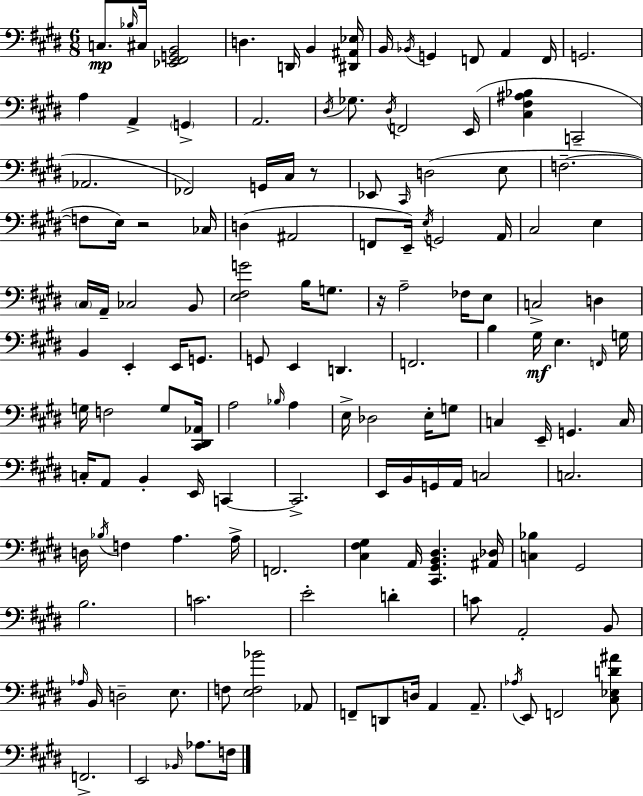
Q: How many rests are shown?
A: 3